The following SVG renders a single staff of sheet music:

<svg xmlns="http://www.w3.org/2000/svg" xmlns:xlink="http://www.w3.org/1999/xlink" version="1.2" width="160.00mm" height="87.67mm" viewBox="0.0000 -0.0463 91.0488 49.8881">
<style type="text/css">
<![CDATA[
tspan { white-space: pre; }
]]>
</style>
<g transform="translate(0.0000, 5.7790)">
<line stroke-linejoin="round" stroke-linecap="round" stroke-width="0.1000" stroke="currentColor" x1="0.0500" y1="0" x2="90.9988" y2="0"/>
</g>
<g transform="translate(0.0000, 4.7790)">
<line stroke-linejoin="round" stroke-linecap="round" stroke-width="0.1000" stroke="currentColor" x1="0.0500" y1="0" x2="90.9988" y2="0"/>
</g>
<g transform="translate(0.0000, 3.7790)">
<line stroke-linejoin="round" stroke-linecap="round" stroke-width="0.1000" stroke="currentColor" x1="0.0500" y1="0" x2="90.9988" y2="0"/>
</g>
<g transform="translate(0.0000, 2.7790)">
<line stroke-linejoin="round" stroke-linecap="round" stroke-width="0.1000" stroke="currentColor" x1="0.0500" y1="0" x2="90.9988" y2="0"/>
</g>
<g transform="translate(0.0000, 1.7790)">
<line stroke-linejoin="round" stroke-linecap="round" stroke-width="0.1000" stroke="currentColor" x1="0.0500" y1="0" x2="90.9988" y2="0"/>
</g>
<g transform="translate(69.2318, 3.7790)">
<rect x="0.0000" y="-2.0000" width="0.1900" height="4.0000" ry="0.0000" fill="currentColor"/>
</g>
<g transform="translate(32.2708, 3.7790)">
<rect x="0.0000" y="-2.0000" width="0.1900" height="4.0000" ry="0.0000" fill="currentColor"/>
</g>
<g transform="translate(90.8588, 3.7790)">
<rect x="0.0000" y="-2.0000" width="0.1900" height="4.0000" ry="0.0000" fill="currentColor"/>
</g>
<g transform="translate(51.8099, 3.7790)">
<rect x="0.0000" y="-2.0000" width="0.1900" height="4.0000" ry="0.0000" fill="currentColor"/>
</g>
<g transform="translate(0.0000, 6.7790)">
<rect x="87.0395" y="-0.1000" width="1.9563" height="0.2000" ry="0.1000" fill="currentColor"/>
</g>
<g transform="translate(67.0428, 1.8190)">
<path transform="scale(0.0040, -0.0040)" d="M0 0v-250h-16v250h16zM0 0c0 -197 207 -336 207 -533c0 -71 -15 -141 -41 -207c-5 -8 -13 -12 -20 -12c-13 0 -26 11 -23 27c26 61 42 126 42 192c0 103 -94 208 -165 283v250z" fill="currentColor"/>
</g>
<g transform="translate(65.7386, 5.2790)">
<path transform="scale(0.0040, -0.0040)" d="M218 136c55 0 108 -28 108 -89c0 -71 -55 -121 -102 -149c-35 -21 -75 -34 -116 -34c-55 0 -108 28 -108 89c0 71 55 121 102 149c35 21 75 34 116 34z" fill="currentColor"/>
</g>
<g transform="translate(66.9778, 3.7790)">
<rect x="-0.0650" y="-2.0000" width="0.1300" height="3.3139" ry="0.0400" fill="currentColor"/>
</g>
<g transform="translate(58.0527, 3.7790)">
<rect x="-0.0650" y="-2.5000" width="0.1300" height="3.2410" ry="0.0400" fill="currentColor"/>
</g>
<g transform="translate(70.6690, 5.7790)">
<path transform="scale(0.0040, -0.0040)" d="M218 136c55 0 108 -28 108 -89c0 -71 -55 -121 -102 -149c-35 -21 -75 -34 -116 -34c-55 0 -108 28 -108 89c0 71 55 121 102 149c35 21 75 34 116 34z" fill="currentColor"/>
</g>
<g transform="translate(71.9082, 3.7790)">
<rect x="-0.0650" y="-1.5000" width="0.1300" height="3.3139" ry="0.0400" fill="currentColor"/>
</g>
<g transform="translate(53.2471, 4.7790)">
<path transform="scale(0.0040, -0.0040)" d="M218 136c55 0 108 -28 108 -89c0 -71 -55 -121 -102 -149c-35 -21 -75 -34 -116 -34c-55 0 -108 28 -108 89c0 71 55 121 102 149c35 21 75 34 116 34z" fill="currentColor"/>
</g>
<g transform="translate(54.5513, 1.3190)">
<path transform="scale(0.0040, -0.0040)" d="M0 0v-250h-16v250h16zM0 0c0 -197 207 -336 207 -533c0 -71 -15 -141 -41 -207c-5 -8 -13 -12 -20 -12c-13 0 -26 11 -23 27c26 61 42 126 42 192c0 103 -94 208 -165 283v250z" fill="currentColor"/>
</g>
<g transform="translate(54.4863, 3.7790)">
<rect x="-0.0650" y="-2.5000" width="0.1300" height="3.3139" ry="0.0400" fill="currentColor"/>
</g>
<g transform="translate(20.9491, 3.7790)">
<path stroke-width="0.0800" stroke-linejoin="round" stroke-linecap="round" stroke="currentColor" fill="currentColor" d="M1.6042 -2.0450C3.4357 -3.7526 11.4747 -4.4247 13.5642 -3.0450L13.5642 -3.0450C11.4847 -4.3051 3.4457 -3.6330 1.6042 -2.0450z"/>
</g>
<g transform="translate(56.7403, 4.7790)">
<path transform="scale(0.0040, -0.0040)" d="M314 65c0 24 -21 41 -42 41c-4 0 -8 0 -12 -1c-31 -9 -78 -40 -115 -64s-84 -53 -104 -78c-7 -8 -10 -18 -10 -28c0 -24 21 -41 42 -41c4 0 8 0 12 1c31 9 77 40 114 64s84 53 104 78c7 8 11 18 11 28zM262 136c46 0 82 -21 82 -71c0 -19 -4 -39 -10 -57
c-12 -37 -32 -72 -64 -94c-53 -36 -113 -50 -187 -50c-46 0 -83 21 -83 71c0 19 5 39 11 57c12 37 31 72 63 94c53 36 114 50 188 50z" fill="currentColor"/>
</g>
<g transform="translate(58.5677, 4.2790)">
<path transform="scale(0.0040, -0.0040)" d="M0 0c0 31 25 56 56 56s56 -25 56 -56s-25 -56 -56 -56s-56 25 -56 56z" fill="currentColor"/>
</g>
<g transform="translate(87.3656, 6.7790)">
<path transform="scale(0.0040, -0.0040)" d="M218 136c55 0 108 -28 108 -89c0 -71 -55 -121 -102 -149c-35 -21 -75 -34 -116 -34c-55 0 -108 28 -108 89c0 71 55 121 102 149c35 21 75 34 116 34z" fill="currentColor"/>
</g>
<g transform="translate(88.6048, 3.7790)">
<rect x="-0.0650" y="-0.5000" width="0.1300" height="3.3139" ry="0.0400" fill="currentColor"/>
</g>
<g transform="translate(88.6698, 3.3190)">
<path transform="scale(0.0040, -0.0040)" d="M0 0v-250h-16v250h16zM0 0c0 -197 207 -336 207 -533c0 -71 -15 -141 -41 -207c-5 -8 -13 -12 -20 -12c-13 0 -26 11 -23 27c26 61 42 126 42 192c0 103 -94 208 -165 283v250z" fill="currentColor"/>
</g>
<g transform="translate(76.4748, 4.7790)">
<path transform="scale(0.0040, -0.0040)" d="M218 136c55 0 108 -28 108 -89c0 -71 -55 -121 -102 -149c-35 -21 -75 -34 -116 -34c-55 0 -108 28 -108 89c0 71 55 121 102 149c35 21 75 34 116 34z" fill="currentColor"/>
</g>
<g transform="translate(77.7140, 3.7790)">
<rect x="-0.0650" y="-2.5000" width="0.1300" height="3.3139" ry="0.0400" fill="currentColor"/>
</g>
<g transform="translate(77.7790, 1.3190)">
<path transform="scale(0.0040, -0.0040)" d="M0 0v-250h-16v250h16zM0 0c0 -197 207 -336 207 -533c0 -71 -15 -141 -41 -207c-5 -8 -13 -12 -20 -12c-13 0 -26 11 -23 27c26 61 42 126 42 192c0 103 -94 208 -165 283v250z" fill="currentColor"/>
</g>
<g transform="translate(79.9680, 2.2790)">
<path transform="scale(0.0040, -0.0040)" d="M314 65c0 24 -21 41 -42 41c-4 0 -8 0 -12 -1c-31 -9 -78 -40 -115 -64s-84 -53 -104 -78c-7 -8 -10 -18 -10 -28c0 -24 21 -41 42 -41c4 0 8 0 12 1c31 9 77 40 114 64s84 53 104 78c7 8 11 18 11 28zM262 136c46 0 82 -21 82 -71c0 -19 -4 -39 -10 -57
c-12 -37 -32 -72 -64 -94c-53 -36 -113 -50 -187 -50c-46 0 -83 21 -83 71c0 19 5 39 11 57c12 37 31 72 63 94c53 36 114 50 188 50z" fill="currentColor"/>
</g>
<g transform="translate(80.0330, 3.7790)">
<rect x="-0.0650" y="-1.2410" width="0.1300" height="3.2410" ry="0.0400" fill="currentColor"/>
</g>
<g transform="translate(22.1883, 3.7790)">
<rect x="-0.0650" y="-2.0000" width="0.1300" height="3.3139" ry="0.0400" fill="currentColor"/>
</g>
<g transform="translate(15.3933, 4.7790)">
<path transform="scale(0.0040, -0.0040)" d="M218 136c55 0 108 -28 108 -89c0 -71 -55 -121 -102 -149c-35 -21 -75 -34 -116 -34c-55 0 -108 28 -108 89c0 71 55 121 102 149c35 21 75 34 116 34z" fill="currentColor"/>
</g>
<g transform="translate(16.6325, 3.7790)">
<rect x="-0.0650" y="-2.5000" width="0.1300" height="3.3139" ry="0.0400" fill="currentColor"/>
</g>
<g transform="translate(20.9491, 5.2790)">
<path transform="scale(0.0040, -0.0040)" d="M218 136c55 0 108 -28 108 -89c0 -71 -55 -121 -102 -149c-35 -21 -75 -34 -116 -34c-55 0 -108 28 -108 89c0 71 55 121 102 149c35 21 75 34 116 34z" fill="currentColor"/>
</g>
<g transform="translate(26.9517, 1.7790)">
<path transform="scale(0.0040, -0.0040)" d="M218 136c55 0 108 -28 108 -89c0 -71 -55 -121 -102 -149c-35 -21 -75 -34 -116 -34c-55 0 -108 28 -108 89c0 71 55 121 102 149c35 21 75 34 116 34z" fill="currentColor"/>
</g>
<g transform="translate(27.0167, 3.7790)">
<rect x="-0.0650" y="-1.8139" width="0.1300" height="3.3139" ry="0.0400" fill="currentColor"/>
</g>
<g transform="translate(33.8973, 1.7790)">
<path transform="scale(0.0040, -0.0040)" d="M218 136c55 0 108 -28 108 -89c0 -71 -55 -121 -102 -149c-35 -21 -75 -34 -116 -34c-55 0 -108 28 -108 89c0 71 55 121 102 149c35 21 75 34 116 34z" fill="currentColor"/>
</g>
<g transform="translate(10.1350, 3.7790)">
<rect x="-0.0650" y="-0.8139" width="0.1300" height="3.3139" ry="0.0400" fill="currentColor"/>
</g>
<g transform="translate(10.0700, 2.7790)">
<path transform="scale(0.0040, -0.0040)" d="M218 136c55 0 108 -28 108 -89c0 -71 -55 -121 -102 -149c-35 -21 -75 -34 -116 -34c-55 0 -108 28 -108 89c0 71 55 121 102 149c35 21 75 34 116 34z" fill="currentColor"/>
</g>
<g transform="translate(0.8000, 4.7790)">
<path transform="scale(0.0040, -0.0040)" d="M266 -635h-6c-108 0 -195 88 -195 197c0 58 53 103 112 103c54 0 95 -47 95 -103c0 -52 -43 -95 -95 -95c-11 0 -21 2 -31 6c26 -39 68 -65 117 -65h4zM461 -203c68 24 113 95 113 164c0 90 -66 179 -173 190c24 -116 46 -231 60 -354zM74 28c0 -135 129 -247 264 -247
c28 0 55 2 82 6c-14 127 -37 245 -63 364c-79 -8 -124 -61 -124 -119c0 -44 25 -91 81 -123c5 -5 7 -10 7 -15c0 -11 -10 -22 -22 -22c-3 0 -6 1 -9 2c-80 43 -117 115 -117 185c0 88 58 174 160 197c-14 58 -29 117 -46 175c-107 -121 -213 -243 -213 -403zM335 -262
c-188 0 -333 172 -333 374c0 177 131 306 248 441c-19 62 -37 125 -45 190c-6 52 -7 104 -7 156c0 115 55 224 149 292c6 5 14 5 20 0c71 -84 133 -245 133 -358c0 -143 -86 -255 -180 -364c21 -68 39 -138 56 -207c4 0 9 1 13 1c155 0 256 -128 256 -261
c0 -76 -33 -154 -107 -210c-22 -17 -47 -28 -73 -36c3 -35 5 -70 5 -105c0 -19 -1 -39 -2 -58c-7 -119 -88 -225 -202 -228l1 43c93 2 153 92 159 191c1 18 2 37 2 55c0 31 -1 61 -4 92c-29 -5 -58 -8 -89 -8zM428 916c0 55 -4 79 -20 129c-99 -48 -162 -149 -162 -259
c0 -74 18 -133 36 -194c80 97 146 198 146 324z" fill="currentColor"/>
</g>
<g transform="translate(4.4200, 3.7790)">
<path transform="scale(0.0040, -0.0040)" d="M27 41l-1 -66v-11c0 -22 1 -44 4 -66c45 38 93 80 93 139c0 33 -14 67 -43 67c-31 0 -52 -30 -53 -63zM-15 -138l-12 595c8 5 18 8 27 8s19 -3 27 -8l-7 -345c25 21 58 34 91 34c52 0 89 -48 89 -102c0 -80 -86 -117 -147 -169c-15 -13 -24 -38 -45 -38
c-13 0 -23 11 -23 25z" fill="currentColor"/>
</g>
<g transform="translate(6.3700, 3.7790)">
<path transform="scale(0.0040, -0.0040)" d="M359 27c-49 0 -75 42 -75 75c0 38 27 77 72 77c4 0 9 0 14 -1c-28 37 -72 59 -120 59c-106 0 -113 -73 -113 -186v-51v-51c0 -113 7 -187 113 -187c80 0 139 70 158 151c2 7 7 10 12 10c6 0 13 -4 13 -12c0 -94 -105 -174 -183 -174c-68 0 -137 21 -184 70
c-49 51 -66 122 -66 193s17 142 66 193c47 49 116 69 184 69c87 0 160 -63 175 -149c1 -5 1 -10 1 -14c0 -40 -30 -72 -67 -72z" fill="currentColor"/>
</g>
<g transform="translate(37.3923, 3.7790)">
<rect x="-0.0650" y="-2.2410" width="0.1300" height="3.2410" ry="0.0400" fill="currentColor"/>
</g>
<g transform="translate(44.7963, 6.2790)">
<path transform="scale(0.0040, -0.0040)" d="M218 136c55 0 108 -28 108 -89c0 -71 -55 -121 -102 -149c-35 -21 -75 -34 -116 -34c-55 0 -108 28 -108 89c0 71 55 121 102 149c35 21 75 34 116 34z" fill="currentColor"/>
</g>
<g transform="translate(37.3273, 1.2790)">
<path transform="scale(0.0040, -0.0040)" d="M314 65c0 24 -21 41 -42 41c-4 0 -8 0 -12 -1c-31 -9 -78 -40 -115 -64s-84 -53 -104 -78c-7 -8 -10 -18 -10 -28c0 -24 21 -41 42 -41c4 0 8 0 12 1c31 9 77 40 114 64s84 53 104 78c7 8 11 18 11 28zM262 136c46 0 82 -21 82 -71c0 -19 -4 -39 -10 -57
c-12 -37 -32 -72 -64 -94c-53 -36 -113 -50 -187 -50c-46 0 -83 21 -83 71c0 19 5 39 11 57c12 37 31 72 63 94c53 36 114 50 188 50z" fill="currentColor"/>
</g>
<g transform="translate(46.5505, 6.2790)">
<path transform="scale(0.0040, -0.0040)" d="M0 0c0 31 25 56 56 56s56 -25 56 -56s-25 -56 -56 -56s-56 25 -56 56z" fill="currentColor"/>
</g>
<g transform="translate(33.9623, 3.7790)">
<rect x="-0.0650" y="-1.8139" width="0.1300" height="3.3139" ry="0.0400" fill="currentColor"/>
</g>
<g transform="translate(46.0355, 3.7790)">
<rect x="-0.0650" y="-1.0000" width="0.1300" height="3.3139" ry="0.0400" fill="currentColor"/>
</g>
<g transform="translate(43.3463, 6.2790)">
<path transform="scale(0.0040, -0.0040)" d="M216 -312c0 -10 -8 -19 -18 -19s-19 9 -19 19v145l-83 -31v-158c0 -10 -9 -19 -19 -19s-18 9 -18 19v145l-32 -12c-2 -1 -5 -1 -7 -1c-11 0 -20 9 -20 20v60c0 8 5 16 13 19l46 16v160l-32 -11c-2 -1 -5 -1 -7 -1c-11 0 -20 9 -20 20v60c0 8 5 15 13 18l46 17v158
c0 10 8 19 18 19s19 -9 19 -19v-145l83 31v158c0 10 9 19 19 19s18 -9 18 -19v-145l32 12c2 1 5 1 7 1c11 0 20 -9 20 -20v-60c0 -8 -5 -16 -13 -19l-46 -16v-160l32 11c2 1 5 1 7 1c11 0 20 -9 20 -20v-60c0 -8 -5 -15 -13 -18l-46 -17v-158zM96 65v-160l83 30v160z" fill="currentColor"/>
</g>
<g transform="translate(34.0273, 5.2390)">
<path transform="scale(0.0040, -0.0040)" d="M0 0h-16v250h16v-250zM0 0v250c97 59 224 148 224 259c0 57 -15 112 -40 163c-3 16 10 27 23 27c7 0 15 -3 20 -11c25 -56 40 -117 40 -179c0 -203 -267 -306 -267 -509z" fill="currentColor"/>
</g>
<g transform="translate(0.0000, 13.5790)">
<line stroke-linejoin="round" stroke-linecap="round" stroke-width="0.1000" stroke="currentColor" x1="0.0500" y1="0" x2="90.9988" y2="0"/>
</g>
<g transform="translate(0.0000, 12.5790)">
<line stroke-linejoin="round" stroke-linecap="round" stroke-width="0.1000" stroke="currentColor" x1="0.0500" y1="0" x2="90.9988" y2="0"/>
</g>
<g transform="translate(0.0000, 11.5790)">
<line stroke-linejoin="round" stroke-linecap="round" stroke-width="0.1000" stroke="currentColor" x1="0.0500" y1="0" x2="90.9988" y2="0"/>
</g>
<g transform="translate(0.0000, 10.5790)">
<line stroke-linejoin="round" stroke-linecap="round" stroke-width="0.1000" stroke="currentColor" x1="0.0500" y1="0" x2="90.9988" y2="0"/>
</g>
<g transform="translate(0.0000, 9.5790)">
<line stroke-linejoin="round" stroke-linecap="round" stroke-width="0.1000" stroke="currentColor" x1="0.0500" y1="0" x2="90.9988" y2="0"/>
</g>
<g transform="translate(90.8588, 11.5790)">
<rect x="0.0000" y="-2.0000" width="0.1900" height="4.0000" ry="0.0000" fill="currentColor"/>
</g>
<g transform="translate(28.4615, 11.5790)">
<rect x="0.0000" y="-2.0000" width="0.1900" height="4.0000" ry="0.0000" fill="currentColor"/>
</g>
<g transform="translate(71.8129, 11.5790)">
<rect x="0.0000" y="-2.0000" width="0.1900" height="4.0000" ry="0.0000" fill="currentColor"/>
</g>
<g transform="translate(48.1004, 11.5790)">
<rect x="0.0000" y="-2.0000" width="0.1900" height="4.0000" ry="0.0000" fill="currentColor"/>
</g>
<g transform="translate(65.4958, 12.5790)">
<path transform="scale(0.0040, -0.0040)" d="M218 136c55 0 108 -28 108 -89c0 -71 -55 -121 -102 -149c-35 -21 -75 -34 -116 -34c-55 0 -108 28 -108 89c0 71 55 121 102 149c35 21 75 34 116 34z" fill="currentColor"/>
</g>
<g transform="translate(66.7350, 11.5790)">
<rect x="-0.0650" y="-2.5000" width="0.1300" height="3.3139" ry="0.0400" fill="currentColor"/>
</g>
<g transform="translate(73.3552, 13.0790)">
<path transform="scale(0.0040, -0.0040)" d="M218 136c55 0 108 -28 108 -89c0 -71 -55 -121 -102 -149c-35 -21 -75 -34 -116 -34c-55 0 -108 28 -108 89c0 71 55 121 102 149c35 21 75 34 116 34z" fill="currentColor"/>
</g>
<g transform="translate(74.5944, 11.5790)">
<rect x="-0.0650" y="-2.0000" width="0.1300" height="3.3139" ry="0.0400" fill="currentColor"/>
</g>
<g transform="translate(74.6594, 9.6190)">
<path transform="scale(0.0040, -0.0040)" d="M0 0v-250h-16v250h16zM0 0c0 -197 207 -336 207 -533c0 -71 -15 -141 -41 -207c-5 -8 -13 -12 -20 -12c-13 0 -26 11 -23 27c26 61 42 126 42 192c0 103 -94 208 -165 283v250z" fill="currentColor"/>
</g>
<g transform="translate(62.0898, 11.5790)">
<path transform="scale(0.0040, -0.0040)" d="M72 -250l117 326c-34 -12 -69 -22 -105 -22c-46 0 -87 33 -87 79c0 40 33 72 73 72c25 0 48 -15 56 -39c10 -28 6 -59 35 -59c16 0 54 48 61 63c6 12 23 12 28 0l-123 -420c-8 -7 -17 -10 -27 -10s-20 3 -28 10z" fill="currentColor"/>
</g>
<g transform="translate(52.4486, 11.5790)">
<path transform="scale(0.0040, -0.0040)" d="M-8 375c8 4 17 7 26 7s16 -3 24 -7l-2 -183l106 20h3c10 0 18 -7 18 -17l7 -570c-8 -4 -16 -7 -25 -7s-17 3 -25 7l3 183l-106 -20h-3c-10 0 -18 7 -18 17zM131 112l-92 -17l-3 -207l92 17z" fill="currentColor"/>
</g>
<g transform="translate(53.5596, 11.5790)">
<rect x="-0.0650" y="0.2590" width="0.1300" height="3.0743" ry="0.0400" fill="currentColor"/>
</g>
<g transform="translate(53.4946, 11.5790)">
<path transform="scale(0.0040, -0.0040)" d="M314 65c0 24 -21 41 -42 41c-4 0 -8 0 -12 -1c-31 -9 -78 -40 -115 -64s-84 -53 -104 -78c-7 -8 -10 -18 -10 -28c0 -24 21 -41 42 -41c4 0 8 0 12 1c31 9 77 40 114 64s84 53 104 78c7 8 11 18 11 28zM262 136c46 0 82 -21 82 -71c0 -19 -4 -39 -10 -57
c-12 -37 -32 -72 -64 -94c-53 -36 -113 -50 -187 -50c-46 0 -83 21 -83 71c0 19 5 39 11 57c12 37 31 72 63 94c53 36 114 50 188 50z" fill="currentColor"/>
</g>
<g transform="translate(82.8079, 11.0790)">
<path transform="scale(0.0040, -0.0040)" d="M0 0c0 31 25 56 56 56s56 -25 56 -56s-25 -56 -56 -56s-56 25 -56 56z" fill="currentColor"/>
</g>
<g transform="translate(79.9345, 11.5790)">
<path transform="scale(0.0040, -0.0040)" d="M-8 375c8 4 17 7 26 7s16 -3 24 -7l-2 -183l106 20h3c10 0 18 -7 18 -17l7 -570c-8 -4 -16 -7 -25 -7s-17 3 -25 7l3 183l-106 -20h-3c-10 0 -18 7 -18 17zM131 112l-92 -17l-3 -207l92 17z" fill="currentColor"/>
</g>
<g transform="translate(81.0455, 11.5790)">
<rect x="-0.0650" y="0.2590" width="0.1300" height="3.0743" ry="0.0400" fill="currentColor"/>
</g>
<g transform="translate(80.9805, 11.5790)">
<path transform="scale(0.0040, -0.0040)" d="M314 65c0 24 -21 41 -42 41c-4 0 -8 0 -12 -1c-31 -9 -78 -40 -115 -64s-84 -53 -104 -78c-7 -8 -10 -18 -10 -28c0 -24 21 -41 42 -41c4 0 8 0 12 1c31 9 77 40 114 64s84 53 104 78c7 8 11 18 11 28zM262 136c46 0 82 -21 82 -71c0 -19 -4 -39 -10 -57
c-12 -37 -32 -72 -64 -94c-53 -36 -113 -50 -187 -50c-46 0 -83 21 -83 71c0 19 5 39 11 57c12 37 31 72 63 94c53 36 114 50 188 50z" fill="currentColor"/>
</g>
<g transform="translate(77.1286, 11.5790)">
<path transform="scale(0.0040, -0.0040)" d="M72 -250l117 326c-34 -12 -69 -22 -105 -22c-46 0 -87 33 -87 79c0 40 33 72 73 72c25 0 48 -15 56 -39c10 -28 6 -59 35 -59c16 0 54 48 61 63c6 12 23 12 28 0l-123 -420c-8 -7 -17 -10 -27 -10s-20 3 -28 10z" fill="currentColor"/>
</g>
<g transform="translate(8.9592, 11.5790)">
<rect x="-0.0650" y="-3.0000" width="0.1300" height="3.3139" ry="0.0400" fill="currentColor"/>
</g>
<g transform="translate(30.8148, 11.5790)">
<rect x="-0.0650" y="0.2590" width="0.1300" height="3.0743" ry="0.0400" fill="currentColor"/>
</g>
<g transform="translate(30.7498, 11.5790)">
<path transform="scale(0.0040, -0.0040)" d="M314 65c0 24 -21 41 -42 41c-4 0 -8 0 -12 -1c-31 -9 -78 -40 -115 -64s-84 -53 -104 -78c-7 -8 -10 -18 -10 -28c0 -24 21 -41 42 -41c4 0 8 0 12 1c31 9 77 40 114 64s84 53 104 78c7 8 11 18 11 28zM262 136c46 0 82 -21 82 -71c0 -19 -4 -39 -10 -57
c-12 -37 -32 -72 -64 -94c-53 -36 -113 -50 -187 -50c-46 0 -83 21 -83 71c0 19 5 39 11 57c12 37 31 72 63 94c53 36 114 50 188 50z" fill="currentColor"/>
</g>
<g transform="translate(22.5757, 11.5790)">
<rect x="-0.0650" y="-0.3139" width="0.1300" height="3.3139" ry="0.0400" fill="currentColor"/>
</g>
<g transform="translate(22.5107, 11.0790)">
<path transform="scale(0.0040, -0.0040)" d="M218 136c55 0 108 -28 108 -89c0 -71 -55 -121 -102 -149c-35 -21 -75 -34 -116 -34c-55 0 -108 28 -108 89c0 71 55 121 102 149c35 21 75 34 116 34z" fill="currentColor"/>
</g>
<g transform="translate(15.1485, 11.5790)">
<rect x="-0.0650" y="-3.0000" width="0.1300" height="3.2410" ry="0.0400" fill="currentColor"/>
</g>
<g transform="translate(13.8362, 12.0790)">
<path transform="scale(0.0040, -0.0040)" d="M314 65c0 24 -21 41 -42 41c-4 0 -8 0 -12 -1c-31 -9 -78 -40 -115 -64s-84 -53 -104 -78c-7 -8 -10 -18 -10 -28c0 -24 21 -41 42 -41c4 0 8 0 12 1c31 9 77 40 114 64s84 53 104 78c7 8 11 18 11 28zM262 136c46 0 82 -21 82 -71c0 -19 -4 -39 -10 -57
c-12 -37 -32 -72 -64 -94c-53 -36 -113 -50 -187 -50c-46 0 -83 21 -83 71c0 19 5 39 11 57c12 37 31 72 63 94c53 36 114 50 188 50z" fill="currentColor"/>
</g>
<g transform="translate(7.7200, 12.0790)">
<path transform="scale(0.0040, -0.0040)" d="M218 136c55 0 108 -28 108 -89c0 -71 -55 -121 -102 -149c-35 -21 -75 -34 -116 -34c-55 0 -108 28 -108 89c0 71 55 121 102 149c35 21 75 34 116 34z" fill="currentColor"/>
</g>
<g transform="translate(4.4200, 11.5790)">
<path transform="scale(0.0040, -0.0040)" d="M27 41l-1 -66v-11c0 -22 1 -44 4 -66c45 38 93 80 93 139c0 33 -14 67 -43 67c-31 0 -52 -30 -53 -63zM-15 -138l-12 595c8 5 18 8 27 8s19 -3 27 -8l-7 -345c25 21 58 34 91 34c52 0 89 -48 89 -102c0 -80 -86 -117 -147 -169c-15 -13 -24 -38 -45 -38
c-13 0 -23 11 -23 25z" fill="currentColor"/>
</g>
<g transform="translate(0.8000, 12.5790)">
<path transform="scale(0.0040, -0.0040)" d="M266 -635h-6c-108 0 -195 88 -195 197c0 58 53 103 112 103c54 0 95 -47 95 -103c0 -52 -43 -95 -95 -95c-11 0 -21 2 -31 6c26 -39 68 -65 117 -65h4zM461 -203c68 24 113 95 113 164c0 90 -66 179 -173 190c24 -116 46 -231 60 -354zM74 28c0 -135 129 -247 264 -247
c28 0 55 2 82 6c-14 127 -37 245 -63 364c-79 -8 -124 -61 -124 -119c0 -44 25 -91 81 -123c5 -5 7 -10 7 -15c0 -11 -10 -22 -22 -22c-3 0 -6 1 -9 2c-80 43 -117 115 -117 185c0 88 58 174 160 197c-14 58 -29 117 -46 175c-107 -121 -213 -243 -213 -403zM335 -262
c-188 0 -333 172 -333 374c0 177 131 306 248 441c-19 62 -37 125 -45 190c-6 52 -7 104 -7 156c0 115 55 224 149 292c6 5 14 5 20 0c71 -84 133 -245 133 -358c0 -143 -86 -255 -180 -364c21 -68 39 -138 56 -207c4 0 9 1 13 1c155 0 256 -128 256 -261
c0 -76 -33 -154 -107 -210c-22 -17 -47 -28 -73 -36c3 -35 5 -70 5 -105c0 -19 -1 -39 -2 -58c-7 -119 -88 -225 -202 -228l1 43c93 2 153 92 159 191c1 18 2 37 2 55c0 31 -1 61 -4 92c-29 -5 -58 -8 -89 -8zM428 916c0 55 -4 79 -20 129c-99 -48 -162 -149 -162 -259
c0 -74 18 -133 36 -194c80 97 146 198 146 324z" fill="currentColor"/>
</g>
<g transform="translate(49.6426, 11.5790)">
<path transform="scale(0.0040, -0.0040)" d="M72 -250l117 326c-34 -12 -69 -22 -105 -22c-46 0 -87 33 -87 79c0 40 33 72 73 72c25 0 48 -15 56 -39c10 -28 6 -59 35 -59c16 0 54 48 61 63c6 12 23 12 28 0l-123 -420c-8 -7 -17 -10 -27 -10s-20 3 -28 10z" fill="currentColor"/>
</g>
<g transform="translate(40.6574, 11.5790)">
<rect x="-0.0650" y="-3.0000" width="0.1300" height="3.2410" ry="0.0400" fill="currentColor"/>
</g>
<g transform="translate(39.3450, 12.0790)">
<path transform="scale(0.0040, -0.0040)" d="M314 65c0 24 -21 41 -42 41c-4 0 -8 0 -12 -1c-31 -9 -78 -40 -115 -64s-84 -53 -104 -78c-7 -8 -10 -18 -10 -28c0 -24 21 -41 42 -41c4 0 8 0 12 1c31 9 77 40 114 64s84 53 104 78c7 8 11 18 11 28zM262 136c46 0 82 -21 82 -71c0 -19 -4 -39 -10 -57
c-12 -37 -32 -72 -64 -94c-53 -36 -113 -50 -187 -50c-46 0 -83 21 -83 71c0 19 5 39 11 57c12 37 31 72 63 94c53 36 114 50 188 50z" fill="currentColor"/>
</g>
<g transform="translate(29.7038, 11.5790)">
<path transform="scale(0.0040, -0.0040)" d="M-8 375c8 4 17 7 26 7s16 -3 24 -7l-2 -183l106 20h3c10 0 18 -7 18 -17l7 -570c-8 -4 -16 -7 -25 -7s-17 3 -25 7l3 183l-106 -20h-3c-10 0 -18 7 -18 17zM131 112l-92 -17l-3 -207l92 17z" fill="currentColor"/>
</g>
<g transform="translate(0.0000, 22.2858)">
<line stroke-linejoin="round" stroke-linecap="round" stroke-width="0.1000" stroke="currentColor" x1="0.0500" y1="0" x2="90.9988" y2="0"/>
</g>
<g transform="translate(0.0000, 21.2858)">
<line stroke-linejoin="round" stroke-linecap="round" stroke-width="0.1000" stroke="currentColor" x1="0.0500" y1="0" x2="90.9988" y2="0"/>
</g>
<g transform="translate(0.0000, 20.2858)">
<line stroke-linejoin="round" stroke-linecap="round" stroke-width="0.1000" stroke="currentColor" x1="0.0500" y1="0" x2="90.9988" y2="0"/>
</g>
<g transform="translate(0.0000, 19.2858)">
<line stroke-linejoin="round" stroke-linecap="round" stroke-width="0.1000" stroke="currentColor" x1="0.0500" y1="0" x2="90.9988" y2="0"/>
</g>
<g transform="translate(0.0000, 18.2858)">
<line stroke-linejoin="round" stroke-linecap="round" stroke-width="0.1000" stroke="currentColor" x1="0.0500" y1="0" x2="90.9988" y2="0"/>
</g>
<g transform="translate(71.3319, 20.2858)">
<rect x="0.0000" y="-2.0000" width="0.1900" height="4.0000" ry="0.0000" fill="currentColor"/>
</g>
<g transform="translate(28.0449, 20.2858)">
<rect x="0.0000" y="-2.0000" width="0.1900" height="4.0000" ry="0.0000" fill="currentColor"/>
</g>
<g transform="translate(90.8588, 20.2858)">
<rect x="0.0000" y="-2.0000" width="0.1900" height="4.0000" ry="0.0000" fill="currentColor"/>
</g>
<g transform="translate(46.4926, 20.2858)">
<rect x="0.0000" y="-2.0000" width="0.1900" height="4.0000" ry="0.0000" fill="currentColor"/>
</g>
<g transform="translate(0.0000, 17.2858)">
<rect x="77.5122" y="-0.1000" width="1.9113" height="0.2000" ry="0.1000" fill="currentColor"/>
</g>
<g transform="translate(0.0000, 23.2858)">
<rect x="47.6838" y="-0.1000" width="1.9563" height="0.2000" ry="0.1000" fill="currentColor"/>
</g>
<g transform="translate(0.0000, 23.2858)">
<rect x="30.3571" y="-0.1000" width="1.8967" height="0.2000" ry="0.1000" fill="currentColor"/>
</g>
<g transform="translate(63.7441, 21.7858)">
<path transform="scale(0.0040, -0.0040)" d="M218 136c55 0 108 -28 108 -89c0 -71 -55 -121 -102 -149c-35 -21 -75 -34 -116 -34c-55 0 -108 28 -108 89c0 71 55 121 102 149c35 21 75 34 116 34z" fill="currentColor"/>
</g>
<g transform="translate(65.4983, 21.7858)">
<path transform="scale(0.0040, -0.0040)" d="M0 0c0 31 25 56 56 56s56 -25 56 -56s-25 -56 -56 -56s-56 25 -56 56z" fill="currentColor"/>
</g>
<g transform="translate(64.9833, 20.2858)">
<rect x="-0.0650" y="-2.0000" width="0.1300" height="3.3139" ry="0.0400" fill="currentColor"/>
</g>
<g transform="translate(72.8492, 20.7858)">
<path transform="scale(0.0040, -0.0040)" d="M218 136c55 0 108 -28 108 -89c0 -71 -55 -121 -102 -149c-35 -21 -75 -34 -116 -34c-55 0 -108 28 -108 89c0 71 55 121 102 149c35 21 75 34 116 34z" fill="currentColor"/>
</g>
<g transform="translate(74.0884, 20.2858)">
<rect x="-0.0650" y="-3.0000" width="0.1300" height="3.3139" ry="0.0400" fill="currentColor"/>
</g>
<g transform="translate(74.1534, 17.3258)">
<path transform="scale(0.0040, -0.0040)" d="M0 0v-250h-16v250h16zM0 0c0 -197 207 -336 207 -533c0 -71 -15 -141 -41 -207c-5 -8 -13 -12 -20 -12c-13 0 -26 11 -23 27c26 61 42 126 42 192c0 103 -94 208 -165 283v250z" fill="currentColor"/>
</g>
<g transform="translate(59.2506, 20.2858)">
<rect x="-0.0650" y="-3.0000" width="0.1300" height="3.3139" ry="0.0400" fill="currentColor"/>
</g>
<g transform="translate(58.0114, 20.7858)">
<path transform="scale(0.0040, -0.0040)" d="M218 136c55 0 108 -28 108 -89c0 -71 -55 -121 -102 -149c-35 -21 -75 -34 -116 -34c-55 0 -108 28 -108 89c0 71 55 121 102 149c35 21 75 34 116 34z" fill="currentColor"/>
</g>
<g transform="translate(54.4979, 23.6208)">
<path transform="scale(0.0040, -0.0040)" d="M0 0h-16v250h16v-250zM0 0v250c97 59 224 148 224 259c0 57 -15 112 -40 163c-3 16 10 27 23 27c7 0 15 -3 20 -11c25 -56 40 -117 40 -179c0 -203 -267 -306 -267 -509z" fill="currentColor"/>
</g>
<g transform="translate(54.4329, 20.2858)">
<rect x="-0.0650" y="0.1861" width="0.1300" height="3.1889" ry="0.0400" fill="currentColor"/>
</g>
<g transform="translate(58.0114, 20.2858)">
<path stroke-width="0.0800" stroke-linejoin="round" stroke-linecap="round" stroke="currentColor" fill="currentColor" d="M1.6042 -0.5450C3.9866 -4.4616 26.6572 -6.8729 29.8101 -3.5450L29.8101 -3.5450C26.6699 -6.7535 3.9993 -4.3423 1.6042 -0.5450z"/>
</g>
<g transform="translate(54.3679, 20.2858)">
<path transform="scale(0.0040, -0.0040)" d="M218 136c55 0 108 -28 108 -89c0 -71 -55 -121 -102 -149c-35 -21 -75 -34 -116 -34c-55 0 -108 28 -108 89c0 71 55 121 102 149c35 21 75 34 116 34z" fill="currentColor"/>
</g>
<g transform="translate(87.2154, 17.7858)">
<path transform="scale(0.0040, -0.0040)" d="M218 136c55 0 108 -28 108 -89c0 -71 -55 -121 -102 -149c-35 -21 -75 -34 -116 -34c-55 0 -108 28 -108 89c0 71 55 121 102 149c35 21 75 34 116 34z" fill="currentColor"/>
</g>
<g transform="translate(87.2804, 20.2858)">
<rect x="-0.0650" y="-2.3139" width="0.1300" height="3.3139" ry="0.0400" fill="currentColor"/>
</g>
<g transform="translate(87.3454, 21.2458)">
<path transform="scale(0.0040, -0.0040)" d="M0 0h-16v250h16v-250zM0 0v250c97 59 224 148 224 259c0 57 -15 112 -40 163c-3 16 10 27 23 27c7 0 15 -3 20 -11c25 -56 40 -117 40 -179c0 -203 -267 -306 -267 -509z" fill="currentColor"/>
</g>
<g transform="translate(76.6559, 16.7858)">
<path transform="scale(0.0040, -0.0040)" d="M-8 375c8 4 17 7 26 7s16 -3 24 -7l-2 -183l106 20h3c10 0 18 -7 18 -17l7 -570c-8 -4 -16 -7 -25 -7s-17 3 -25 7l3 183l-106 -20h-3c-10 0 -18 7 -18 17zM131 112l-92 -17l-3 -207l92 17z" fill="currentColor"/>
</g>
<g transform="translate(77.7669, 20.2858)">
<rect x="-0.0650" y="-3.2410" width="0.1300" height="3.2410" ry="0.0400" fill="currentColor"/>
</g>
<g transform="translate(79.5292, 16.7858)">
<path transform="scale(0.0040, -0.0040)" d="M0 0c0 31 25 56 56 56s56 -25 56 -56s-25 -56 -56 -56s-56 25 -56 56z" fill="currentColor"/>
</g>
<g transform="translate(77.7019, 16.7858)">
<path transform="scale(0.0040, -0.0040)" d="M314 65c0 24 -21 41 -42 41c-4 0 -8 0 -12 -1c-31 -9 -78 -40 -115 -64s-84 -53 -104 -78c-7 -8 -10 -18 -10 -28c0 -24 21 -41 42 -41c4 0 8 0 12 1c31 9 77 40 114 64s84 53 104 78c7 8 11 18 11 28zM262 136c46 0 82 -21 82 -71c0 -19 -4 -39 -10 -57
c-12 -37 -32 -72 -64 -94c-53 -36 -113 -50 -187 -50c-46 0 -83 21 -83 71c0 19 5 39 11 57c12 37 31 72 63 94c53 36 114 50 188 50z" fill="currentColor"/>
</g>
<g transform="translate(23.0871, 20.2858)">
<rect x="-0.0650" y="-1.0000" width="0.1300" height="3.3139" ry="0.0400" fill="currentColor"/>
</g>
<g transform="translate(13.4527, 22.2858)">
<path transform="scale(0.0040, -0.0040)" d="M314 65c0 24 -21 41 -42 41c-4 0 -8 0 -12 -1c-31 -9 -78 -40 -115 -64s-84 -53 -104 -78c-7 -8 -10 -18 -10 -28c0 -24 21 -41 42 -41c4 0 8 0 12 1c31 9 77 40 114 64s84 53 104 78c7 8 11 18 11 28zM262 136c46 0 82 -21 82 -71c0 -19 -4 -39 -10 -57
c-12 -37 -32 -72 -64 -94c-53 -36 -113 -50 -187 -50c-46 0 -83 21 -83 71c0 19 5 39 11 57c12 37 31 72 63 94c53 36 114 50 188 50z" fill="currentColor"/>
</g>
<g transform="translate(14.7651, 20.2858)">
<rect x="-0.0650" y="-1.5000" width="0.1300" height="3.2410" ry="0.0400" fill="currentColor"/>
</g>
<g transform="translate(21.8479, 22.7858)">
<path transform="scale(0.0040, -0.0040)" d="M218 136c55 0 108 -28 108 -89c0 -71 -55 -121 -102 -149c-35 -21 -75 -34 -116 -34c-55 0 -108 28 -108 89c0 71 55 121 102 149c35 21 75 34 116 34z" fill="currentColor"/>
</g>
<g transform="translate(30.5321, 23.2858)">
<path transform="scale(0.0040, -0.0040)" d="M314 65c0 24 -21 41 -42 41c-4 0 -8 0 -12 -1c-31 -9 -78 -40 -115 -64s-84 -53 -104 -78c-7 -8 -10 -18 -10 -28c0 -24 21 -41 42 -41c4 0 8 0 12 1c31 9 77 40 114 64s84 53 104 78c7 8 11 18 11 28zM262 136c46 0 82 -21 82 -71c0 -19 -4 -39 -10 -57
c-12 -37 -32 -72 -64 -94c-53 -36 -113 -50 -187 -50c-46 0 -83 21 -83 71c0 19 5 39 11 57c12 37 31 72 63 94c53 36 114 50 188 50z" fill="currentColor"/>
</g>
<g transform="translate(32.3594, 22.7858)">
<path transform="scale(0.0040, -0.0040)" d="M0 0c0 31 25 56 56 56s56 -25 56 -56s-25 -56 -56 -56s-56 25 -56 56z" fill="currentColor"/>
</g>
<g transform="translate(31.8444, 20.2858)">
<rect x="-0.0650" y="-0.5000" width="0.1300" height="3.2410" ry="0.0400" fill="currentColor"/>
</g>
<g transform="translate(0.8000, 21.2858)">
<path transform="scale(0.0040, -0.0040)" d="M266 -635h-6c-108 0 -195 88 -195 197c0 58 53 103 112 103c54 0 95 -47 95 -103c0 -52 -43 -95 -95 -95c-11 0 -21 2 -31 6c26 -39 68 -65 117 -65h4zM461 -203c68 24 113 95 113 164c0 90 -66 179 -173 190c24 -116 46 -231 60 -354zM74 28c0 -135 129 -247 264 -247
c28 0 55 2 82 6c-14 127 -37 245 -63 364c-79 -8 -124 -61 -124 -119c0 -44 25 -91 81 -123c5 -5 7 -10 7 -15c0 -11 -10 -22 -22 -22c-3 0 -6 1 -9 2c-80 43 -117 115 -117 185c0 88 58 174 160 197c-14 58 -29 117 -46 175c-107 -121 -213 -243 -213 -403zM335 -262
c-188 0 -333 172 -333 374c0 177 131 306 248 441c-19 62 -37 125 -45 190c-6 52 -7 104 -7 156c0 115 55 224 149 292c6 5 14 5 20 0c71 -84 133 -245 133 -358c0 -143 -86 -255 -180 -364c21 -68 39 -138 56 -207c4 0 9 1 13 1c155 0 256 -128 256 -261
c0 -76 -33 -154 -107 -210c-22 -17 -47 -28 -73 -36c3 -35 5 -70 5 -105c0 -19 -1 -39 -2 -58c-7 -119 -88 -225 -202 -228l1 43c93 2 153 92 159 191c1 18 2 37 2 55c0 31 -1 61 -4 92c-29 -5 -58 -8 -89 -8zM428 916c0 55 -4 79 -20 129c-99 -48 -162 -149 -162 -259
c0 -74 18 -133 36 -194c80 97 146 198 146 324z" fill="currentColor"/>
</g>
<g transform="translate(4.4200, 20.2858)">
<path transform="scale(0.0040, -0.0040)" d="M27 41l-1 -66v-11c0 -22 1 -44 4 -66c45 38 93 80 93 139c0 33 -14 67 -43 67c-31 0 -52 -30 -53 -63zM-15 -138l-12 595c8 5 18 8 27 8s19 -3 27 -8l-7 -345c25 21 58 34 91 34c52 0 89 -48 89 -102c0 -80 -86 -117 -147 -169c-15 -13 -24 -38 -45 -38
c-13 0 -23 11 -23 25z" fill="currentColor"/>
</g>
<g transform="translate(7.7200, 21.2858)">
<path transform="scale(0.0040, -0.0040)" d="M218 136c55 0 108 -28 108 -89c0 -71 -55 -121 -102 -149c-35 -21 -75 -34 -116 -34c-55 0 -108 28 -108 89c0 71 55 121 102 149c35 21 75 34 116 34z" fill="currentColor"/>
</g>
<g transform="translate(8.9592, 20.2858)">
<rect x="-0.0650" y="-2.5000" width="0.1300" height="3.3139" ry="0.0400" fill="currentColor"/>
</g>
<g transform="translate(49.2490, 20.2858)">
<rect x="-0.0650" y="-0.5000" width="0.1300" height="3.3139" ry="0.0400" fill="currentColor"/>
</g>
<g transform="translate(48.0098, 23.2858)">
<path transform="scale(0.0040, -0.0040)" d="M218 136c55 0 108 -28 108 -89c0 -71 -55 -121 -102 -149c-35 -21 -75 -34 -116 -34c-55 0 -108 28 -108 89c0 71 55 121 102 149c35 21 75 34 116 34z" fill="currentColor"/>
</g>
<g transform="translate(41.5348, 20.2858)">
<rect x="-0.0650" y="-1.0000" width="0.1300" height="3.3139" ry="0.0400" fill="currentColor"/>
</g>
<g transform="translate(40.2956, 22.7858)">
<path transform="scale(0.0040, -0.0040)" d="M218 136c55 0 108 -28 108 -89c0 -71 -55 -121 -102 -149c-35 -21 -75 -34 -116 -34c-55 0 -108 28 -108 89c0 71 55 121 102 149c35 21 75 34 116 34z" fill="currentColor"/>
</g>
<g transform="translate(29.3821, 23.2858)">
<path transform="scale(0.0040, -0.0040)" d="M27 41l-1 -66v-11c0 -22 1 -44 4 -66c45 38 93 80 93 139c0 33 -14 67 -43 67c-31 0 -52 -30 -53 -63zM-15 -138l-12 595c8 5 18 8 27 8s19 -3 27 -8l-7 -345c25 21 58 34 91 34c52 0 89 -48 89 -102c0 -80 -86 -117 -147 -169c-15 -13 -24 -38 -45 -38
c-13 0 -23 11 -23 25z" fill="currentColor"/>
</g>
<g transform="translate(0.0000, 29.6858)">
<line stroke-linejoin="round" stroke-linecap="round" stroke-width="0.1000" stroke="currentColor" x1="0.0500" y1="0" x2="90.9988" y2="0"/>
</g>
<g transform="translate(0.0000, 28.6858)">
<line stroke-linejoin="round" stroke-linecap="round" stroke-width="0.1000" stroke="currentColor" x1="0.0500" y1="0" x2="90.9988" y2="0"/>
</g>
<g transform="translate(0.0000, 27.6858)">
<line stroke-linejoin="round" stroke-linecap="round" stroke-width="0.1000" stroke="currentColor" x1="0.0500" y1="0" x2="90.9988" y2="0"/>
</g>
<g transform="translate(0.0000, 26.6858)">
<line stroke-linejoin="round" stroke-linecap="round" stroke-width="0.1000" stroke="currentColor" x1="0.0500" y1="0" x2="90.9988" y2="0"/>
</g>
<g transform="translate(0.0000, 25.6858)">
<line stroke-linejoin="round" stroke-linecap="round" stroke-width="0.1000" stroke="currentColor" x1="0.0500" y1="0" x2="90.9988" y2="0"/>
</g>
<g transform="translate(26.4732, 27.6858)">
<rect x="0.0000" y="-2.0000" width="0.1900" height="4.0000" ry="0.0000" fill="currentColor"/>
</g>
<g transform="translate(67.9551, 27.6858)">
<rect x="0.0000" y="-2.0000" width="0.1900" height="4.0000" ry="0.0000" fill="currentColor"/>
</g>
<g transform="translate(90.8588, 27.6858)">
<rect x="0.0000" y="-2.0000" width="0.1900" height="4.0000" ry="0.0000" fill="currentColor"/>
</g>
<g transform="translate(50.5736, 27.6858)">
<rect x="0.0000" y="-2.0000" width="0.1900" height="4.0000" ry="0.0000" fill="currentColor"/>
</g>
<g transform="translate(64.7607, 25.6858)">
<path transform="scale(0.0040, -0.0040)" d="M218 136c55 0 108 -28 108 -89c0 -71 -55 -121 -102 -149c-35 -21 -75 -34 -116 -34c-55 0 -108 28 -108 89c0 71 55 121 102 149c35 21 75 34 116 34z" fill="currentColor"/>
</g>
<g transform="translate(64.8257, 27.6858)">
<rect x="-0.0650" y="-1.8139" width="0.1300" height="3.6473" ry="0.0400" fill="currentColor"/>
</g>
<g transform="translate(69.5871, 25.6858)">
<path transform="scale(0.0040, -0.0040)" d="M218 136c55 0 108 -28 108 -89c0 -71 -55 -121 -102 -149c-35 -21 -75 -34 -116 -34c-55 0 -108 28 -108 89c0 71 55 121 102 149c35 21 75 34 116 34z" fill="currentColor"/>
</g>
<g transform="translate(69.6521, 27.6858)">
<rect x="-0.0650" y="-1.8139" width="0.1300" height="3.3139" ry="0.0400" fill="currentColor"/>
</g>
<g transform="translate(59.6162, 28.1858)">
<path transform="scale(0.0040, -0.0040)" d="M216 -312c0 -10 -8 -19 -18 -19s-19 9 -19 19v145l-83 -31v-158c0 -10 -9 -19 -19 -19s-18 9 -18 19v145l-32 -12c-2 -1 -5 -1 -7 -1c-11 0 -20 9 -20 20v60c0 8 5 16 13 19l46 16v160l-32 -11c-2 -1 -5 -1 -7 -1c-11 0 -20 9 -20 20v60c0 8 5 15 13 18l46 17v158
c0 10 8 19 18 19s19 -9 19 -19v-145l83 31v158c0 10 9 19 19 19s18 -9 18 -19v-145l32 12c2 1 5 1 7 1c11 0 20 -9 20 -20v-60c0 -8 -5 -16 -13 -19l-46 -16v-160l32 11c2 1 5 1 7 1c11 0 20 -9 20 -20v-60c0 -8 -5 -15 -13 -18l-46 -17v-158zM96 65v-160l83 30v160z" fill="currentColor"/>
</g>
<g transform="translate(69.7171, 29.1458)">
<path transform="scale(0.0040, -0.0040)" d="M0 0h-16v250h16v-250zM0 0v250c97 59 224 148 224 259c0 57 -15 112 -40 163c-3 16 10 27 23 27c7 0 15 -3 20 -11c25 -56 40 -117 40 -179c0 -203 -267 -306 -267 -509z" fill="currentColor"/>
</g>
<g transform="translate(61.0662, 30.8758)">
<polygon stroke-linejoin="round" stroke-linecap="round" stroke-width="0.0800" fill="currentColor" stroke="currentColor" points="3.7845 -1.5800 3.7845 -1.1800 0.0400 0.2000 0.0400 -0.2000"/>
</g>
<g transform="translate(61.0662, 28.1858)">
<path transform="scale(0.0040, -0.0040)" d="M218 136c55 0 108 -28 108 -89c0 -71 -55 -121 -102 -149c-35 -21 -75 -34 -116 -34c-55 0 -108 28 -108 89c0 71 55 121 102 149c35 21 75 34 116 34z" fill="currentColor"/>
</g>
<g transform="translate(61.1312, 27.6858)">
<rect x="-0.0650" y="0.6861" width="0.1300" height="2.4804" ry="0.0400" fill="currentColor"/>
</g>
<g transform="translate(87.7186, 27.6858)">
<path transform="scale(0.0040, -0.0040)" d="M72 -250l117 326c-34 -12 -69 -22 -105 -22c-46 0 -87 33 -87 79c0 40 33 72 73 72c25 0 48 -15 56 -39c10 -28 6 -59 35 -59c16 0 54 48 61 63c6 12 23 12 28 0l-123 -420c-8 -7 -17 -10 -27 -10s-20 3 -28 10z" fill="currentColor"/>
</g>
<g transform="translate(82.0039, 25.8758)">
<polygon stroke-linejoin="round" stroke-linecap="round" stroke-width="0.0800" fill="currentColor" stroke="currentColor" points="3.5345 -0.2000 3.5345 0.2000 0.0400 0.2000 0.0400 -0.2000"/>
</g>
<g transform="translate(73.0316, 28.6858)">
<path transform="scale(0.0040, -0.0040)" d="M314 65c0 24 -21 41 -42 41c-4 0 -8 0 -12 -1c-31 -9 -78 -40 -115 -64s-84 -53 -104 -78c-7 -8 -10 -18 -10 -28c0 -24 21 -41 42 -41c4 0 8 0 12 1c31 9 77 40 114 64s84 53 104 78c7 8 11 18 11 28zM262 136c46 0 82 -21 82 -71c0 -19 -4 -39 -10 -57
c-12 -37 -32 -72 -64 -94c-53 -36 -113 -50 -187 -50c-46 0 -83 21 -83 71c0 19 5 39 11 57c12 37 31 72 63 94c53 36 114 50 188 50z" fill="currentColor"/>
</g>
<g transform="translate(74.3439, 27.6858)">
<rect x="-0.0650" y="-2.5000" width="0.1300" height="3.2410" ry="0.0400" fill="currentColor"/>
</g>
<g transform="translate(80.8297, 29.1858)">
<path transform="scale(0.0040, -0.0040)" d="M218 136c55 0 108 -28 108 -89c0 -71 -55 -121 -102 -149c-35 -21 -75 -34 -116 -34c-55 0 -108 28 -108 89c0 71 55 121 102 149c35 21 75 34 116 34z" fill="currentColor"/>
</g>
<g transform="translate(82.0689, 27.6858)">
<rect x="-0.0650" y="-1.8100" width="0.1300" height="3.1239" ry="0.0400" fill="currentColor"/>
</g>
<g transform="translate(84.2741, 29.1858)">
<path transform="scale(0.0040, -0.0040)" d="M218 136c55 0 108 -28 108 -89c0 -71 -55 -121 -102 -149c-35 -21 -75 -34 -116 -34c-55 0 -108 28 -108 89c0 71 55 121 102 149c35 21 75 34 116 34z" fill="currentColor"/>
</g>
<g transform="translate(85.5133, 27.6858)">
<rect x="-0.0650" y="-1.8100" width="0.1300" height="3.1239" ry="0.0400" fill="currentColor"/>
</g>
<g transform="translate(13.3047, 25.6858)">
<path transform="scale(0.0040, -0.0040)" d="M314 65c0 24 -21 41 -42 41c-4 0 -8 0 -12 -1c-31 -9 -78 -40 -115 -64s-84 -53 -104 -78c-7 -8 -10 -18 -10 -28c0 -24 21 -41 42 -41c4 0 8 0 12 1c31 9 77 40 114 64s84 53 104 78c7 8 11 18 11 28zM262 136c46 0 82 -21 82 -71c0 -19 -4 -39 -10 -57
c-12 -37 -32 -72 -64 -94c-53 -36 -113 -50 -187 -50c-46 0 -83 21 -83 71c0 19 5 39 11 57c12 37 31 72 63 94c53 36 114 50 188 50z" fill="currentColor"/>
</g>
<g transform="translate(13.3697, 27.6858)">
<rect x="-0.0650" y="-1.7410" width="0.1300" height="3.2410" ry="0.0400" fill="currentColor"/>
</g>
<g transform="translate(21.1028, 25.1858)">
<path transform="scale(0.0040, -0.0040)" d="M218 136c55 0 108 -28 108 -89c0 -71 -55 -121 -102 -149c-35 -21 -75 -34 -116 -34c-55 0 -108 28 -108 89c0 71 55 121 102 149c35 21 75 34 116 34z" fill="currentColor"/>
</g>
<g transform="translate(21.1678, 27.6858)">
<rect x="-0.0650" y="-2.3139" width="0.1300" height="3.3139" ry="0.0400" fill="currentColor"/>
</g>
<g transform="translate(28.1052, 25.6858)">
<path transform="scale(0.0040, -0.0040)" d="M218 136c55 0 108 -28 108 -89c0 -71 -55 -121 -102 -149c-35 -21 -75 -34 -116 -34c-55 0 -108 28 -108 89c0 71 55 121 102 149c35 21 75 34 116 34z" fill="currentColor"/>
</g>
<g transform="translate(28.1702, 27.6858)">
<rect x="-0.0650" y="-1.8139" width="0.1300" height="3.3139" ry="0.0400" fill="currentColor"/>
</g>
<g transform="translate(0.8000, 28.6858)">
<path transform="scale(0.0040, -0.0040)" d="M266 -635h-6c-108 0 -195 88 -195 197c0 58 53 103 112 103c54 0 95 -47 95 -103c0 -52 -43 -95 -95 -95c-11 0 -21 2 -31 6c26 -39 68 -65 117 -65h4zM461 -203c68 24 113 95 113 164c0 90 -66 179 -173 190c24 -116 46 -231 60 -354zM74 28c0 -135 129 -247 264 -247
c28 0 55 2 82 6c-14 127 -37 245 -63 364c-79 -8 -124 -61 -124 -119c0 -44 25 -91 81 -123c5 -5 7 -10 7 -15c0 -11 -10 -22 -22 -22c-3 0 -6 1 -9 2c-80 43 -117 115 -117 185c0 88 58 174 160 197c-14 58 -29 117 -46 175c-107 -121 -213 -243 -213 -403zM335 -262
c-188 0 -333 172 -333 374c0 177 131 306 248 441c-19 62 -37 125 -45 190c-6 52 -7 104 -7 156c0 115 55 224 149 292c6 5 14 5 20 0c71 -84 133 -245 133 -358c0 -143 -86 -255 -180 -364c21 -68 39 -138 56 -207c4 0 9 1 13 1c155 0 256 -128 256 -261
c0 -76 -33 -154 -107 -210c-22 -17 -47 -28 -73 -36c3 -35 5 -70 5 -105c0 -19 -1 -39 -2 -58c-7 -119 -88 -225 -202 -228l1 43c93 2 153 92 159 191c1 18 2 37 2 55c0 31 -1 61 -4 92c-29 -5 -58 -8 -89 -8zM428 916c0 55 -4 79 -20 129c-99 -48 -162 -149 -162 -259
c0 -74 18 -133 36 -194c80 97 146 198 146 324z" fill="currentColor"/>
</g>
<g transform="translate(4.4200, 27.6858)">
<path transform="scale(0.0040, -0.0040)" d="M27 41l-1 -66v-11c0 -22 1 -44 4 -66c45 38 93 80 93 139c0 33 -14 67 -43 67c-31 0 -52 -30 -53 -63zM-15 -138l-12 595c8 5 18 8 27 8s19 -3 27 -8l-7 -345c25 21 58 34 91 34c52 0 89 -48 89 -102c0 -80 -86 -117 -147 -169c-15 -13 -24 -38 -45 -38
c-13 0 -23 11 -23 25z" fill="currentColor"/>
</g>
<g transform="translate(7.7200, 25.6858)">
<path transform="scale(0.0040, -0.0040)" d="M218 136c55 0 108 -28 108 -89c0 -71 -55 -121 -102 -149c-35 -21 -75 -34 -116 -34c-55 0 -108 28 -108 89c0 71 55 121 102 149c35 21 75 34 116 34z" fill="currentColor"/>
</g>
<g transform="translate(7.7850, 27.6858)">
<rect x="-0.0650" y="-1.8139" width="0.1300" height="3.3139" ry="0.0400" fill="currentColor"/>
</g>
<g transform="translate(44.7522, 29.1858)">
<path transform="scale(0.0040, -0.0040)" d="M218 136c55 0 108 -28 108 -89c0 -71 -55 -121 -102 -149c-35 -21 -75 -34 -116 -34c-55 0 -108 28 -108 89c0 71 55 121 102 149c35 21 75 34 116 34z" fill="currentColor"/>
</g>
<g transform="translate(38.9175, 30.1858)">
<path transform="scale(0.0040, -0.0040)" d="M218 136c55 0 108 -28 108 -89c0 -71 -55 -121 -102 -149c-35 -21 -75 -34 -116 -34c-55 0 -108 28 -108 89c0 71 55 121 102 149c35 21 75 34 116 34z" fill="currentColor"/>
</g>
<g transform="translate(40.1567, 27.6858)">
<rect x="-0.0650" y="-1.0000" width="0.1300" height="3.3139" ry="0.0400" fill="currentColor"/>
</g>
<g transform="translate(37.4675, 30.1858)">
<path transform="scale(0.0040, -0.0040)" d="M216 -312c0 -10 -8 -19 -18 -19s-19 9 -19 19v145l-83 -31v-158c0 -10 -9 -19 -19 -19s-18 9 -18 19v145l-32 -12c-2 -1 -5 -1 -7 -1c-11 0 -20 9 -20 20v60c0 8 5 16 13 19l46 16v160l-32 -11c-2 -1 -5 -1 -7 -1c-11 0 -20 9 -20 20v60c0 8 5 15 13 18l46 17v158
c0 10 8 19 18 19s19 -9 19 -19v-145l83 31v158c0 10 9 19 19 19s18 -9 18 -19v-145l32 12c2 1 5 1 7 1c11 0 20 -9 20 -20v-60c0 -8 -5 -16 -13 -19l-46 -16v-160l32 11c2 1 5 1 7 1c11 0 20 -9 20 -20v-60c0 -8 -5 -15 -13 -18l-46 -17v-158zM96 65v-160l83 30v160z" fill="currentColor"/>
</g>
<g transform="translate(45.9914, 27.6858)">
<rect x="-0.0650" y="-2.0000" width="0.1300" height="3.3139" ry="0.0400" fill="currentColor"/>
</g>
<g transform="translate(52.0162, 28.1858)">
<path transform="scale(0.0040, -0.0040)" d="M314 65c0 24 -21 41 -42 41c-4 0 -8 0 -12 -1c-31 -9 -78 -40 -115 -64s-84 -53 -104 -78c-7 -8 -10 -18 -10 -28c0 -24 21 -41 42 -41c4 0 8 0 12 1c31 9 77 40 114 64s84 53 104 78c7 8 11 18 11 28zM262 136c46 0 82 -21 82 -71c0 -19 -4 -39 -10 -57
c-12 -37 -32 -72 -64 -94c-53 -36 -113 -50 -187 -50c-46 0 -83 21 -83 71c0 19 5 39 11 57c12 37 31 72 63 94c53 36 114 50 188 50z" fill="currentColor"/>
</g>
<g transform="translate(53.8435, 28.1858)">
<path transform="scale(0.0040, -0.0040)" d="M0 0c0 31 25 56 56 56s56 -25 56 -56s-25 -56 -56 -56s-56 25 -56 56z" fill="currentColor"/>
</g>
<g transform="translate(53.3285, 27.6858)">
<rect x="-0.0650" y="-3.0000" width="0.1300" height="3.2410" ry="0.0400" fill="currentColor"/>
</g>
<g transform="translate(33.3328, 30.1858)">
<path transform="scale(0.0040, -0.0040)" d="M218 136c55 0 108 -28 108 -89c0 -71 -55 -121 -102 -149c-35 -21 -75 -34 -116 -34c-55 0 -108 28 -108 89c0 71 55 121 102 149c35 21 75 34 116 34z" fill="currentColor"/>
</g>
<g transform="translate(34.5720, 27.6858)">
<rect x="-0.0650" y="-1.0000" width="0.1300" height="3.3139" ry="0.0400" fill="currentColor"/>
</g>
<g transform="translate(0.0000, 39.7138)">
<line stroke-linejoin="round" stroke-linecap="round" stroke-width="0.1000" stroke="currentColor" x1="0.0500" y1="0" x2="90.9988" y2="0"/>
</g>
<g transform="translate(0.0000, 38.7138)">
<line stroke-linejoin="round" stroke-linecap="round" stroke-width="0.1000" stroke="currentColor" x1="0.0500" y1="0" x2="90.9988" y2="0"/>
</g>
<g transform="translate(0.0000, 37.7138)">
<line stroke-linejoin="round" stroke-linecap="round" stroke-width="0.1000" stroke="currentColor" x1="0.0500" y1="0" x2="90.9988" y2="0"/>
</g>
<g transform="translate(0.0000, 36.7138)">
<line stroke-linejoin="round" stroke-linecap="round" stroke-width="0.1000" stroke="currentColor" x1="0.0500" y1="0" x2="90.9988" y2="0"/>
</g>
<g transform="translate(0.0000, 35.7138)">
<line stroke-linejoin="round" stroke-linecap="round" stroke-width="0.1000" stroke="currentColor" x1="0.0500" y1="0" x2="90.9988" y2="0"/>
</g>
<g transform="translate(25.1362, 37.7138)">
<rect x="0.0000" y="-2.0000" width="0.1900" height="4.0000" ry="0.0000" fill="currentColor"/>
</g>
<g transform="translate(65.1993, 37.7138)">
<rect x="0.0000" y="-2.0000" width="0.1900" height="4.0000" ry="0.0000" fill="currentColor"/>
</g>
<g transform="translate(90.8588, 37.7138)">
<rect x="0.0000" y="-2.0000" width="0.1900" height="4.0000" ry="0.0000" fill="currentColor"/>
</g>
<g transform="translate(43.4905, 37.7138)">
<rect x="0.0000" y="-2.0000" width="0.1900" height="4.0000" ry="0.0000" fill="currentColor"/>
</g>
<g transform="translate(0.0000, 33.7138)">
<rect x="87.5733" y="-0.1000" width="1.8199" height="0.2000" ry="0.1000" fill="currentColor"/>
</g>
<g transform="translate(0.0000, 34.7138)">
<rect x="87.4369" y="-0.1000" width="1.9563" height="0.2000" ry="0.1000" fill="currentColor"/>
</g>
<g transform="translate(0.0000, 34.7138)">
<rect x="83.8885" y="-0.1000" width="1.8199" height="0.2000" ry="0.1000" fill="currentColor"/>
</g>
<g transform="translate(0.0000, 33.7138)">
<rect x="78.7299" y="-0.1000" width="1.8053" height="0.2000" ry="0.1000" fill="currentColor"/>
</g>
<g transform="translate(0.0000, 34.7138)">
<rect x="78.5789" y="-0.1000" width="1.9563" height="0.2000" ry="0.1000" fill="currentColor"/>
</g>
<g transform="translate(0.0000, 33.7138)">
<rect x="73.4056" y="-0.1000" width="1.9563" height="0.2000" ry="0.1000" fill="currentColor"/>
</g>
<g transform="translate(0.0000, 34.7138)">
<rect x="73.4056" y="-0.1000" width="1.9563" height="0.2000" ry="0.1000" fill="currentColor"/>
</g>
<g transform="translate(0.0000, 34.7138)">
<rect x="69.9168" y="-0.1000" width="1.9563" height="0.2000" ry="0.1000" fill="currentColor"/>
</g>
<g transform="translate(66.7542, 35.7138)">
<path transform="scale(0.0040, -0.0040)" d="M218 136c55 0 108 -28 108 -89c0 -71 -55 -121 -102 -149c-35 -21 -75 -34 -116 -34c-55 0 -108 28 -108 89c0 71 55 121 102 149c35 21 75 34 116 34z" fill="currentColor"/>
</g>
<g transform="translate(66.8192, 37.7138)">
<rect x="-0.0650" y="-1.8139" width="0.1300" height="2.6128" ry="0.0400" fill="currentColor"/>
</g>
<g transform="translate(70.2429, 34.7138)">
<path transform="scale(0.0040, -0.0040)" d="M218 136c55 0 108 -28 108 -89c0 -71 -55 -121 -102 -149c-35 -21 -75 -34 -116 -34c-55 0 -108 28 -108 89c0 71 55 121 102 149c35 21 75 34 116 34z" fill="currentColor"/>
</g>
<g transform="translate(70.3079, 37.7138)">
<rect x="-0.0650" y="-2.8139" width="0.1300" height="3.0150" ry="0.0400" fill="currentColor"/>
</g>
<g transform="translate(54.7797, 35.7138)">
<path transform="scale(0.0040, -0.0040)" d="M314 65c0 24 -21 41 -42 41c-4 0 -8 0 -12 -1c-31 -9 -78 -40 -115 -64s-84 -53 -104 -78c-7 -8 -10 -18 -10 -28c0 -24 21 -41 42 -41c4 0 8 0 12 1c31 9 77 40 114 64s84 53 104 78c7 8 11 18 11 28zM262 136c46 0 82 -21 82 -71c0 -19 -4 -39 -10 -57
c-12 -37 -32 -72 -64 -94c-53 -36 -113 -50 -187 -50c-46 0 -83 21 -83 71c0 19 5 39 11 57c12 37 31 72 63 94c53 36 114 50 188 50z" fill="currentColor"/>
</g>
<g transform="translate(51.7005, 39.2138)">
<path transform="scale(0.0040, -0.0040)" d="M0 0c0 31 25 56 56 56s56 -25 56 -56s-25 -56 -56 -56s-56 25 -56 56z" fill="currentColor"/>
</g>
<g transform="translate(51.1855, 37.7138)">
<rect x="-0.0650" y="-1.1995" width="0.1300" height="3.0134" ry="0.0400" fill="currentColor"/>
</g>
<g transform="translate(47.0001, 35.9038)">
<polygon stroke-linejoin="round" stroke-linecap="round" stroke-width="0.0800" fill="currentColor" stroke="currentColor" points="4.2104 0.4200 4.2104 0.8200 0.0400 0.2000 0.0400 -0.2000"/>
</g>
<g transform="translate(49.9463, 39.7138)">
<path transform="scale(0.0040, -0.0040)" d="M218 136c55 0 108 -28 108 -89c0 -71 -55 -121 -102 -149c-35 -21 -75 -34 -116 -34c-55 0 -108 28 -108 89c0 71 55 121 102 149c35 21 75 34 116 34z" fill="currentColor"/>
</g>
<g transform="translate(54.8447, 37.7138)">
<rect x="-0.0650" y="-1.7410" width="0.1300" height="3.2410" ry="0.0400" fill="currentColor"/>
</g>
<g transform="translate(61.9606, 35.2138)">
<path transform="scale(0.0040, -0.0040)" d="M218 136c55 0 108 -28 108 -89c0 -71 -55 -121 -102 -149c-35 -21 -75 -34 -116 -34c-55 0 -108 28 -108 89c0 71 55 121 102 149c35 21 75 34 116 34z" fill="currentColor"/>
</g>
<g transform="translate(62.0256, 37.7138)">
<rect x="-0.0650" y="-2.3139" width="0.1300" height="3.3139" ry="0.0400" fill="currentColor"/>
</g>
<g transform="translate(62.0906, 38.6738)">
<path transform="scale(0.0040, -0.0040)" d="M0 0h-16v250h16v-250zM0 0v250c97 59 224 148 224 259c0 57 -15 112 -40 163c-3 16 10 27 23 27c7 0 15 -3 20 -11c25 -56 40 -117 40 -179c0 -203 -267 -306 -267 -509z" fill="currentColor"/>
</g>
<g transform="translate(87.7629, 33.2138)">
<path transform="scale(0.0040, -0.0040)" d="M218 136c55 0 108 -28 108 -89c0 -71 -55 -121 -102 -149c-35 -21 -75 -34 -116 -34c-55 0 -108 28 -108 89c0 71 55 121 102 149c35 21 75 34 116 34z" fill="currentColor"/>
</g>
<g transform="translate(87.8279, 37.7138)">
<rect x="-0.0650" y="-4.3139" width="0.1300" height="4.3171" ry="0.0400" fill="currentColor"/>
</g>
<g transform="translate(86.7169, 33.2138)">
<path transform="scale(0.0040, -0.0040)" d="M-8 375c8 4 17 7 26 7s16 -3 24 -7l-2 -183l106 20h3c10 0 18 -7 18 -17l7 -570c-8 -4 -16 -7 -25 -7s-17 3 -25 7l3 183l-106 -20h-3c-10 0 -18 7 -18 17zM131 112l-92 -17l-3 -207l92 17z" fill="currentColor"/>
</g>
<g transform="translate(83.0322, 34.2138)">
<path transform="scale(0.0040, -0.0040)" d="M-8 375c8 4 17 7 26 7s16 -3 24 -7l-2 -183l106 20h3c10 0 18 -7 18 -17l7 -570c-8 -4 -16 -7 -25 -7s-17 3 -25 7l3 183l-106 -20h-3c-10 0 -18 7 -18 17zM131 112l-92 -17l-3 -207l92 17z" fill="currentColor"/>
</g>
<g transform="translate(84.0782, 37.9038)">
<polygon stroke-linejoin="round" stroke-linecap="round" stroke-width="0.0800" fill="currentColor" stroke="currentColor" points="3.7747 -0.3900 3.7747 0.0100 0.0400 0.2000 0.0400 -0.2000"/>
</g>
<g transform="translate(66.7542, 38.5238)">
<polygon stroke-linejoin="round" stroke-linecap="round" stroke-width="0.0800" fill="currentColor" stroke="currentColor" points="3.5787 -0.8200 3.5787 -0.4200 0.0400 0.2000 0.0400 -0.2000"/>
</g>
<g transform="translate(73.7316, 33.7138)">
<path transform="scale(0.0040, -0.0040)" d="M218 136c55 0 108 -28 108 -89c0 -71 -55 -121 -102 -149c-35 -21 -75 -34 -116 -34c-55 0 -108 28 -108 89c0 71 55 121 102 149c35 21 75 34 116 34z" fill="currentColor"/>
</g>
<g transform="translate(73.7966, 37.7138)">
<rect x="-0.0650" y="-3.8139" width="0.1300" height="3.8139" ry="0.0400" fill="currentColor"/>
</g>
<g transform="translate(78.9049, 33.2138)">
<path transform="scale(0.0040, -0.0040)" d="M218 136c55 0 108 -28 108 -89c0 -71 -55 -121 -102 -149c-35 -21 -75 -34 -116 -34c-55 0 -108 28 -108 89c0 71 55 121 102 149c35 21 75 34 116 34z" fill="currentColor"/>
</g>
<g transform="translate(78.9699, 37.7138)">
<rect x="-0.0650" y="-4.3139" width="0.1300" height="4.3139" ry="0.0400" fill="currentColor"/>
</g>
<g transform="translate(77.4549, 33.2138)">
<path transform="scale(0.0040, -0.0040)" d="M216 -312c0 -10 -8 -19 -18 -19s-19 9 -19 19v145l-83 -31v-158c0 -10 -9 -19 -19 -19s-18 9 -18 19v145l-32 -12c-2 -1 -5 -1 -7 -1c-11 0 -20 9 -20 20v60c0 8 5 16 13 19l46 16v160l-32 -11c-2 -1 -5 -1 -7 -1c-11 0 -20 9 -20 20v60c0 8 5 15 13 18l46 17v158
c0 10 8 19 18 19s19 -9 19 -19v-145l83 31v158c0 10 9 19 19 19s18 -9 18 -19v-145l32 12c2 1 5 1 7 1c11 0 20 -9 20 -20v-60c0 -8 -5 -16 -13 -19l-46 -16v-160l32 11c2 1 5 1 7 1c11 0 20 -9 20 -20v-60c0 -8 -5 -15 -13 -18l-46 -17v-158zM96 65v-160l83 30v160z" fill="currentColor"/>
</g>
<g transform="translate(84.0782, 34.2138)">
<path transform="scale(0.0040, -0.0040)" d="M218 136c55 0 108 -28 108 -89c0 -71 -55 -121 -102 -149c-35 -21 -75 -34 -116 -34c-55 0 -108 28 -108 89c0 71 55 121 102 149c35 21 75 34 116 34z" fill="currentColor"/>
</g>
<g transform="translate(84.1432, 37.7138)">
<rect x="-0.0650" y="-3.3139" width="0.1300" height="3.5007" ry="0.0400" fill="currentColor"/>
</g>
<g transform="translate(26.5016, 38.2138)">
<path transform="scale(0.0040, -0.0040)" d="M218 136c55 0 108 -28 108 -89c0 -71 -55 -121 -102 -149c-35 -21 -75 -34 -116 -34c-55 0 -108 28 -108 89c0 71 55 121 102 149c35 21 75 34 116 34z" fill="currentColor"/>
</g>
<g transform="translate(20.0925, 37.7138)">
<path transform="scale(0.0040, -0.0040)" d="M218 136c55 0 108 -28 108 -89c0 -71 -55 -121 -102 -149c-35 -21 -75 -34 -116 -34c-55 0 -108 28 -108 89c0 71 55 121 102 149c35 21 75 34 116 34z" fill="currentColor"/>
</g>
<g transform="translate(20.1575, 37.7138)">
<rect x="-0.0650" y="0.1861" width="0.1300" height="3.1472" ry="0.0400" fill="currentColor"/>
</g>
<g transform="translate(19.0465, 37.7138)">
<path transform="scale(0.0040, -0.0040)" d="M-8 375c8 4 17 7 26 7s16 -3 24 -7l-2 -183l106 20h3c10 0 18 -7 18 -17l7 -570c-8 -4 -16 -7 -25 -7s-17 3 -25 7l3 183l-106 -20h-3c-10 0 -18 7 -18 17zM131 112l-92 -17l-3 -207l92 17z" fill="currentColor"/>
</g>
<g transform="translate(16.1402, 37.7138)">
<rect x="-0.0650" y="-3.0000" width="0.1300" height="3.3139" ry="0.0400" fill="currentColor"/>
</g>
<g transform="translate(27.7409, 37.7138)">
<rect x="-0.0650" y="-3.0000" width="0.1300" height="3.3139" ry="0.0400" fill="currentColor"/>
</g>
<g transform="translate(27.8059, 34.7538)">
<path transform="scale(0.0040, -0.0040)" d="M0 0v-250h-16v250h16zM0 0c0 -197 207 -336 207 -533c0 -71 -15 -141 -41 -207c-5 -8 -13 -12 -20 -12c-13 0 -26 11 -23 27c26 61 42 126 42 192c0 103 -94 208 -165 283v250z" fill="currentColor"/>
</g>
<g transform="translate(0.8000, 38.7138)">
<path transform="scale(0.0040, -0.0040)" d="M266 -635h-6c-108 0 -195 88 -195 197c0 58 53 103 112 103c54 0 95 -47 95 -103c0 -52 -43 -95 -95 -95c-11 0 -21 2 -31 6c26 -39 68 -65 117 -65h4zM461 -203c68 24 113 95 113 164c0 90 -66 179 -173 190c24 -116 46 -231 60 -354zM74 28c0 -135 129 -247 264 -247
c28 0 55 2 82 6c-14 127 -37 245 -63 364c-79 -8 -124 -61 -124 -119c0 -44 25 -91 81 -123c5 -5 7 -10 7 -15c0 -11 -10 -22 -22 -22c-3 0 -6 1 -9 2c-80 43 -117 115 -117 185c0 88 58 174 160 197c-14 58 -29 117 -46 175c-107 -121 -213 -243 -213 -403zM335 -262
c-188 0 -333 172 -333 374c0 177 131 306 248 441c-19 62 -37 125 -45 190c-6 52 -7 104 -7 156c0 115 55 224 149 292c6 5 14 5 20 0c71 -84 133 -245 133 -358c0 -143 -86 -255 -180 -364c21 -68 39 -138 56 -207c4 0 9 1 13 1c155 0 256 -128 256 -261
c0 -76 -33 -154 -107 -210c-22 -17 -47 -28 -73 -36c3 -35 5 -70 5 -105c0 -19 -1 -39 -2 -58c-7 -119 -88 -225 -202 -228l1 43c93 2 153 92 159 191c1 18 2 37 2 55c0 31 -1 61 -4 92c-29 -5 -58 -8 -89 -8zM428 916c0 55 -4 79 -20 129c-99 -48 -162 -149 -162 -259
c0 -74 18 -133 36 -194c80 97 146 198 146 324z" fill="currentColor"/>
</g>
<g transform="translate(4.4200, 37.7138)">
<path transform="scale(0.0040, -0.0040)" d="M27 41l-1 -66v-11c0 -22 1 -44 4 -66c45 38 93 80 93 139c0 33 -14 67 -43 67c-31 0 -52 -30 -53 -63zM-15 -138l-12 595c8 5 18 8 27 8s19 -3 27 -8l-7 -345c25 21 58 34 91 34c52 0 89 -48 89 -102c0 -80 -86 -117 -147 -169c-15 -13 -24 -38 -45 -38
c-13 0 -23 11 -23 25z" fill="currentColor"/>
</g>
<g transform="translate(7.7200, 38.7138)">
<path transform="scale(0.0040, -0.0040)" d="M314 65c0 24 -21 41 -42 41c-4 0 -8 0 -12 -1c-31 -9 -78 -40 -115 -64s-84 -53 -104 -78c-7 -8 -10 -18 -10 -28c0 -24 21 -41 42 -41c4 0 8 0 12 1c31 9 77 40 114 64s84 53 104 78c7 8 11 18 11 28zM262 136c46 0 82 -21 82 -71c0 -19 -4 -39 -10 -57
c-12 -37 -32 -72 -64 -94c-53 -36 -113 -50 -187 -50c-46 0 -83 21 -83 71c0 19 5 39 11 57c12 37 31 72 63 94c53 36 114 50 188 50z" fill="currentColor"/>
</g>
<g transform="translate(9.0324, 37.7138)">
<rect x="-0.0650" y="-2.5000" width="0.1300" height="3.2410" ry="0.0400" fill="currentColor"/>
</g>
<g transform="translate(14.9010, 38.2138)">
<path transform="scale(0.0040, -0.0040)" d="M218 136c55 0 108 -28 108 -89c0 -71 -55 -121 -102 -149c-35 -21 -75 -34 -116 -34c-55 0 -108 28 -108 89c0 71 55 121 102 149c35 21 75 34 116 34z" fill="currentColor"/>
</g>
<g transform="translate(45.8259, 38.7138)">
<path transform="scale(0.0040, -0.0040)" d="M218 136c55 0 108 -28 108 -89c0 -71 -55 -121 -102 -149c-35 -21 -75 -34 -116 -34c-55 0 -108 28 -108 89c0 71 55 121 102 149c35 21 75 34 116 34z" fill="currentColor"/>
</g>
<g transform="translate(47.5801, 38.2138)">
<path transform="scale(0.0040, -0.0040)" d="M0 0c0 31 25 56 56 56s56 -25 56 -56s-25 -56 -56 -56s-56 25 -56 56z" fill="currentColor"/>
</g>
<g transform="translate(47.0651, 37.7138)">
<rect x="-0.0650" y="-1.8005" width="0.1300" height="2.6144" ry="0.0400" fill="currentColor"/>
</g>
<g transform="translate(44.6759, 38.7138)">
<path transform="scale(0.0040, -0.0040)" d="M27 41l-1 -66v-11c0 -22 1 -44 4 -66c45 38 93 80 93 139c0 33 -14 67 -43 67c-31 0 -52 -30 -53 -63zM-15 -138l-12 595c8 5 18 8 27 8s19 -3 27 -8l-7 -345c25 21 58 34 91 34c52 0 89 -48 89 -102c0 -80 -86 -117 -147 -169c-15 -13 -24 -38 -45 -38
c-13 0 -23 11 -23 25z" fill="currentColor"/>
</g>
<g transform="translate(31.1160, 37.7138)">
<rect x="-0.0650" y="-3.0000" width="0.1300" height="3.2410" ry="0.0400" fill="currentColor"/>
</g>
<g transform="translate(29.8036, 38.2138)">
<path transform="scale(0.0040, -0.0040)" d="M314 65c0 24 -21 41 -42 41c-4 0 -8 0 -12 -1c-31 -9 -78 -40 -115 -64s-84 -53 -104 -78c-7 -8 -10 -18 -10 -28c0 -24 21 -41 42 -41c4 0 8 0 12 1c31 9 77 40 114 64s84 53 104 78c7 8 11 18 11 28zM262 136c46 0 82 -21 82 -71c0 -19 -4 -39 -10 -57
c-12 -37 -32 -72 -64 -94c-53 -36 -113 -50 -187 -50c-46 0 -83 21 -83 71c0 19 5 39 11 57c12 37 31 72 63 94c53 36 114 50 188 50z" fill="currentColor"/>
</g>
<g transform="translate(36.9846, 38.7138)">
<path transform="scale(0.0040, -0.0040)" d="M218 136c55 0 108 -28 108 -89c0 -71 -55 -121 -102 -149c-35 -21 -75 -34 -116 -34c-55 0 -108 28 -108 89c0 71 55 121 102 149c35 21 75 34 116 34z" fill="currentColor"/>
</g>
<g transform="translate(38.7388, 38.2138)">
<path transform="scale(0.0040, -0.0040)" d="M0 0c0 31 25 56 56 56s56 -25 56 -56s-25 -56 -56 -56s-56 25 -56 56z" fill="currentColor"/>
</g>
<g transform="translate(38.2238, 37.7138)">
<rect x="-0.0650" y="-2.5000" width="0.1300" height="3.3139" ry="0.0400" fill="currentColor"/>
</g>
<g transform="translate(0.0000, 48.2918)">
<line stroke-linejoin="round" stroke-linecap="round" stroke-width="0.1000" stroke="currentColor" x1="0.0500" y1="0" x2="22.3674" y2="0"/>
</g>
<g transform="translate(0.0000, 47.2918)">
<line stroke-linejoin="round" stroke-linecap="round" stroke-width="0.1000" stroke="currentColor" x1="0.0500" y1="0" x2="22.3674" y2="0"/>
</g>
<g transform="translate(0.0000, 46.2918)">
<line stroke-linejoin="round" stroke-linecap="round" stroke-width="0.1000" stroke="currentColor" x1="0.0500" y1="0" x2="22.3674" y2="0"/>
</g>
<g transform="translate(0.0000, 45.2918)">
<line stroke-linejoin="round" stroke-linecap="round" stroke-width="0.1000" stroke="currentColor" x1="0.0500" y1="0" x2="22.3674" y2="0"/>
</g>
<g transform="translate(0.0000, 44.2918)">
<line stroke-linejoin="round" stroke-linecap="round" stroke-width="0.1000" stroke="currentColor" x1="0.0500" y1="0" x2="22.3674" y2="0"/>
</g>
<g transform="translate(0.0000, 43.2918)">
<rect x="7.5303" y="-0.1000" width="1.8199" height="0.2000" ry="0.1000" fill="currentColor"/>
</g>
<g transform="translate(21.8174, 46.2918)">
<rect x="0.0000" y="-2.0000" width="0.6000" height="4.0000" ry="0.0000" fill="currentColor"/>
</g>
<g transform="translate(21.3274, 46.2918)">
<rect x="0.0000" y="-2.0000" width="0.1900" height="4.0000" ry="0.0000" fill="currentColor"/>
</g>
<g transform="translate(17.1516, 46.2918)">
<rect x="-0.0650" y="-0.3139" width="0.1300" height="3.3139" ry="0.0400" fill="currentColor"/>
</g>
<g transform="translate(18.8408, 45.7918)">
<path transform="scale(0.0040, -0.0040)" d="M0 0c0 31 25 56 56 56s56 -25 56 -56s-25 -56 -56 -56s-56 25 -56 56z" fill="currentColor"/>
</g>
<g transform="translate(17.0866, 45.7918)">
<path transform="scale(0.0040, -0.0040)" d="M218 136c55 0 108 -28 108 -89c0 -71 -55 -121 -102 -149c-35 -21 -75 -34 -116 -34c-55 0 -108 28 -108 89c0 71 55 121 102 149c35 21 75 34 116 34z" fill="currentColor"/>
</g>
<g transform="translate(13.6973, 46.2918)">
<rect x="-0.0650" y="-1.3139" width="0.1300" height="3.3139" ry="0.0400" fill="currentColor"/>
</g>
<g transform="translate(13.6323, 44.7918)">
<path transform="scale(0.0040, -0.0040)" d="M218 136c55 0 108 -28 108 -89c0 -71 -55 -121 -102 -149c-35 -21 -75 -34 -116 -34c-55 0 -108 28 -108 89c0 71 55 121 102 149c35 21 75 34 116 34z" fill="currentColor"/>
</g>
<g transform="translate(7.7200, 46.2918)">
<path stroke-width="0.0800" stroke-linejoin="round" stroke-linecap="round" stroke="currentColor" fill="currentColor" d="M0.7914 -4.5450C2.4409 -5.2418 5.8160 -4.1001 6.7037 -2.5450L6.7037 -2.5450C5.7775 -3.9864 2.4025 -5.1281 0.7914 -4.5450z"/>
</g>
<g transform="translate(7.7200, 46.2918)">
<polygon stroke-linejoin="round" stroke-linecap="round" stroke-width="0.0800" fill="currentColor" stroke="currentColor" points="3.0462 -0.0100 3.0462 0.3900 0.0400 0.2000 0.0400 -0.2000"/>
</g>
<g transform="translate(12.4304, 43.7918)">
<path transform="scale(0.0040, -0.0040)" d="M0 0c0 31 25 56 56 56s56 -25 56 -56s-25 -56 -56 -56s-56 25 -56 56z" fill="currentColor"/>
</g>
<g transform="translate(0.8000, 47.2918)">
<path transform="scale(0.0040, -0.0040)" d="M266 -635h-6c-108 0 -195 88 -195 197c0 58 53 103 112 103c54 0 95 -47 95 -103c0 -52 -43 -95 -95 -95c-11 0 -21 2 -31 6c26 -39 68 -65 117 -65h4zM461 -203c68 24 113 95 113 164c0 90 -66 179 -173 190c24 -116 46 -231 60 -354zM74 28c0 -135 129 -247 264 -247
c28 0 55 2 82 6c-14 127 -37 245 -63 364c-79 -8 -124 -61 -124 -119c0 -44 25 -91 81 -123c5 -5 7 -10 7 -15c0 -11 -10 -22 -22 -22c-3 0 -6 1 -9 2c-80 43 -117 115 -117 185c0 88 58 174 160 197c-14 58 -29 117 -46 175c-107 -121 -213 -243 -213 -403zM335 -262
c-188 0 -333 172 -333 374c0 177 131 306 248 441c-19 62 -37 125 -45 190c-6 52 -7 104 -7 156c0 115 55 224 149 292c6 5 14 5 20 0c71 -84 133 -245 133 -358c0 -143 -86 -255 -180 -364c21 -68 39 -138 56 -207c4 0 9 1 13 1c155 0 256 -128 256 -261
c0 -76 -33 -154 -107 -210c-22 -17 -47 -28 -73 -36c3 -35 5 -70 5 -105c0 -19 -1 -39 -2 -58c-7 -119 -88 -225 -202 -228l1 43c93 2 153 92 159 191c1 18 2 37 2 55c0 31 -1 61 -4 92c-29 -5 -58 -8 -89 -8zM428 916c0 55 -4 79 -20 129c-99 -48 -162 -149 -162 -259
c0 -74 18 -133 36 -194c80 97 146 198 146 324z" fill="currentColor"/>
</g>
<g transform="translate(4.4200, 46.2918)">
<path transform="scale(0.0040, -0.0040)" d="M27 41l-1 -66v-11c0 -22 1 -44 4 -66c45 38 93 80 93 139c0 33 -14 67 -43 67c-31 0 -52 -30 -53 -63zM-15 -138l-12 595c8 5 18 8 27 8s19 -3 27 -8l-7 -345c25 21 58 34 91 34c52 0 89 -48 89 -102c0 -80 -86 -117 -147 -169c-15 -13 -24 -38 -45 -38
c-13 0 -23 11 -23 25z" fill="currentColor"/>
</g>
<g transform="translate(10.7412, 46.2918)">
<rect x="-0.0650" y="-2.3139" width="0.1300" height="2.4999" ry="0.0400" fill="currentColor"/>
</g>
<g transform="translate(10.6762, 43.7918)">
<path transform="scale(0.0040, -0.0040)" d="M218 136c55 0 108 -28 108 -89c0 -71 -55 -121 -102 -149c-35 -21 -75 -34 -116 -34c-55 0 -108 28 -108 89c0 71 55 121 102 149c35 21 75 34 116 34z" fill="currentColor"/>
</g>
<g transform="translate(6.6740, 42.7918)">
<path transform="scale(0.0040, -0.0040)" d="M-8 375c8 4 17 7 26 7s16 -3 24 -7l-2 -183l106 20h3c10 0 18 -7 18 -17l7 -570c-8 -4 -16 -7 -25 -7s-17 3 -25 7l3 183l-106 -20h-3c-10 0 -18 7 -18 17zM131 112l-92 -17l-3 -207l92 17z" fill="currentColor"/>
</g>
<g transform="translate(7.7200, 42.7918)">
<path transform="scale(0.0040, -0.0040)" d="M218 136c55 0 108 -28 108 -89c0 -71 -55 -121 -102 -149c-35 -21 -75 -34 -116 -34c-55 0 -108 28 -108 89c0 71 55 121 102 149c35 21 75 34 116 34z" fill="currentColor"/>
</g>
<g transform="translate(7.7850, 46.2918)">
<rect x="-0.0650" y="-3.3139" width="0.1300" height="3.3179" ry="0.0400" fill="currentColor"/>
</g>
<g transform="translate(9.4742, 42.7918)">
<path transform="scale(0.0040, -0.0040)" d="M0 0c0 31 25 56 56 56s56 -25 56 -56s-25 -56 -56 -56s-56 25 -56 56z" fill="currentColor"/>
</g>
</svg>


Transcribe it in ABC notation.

X:1
T:
M:C
L:1/8
K:F
d2 G2 (F2 f2 | f) g4 ^D3 | G G6 F | E2 G e4 C |
A2 A4 c2 | =B4 A4 | z =B4 z G2 | F z =B6 |
G2 E4 D2 | _C6 D2 | C2 B (A2 F3 | A =b6 g) |
f2 f4 g2 | f2 D2 ^D2 F2 | A6 ^A f | f G4 F F z |
G4 A2 =B2 | A A4 G3 | _G3/2 E3/2 f4 =g | f a c'2 ^d'2 =b =d' |
(=b3/2 g3/2 e2) c3 |]